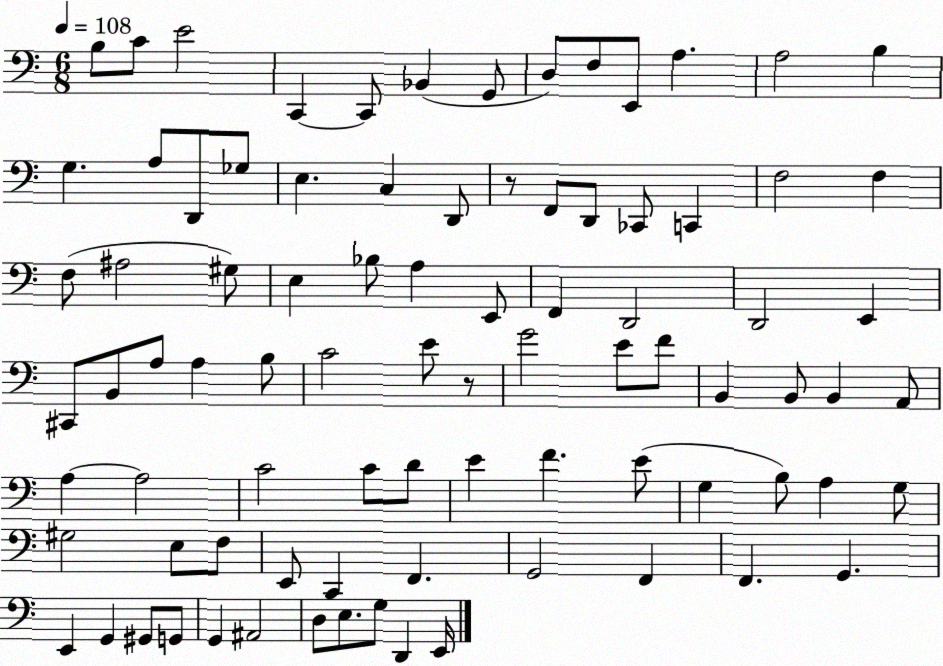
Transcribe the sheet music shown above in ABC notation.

X:1
T:
M:6/8
L:1/8
Q:1/4=108
K:C clef=bass
B, C E4 | C,,2- C,, (_B,,2 G,, | D,) F, E,, A,3 | A,4 B,2 |
G,3 A, D,, _G, | E,3 C,2 D,, | z F,, D,, _C,, =C,,2 | F,4 F,2 |
(F, ^A,4 ^G,) | E,2 _B, A,2 E,, | F,,2 D,,4 | D,,4 E,,2 |
^C,, B,, A, A,2 B, | C4 E z | G4 E F | B,,2 B,, B,,2 A,, |
A,2- A,4 | C4 C D | E2 F3 (E | G,2 B,) A,2 G, |
^G,4 E, F, | E,, C,,2 F,,3 | G,,4 F,,2 | F,,3 G,,3 |
E,,2 G,,2 ^G,, =G,, | G,,2 ^A,,4 | D, E,3/2 G, D,,2 E,,/2 |]